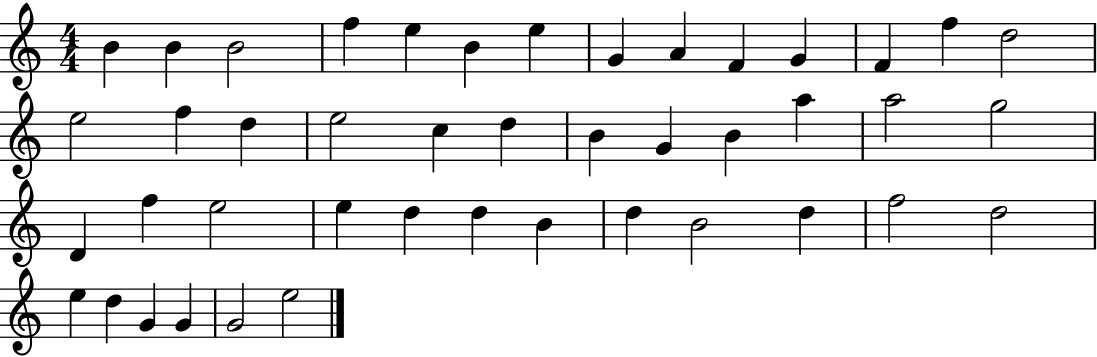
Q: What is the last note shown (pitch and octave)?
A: E5